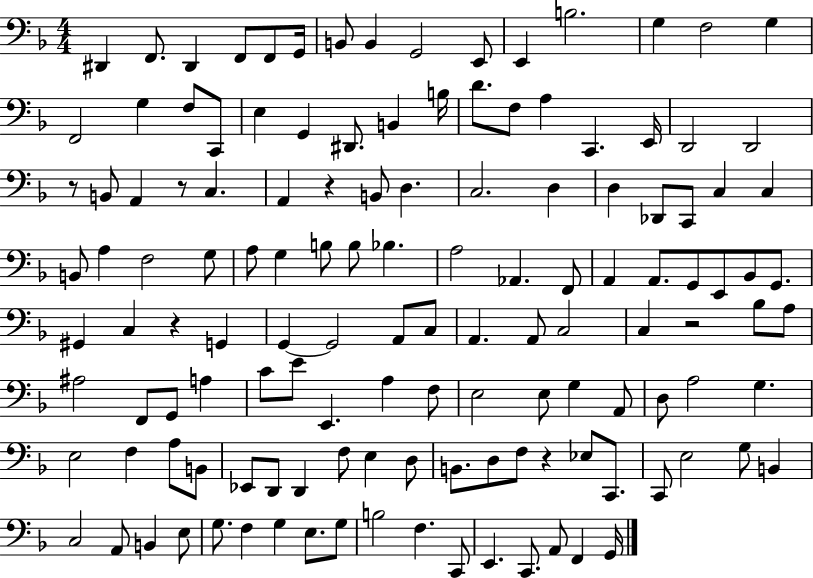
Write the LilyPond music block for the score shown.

{
  \clef bass
  \numericTimeSignature
  \time 4/4
  \key f \major
  dis,4 f,8. dis,4 f,8 f,8 g,16 | b,8 b,4 g,2 e,8 | e,4 b2. | g4 f2 g4 | \break f,2 g4 f8 c,8 | e4 g,4 dis,8. b,4 b16 | d'8. f8 a4 c,4. e,16 | d,2 d,2 | \break r8 b,8 a,4 r8 c4. | a,4 r4 b,8 d4. | c2. d4 | d4 des,8 c,8 c4 c4 | \break b,8 a4 f2 g8 | a8 g4 b8 b8 bes4. | a2 aes,4. f,8 | a,4 a,8. g,8 e,8 bes,8 g,8. | \break gis,4 c4 r4 g,4 | g,4~ g,2 a,8 c8 | a,4. a,8 c2 | c4 r2 bes8 a8 | \break ais2 f,8 g,8 a4 | c'8 e'8 e,4. a4 f8 | e2 e8 g4 a,8 | d8 a2 g4. | \break e2 f4 a8 b,8 | ees,8 d,8 d,4 f8 e4 d8 | b,8. d8 f8 r4 ees8 c,8. | c,8 e2 g8 b,4 | \break c2 a,8 b,4 e8 | g8. f4 g4 e8. g8 | b2 f4. c,8 | e,4. c,8. a,8 f,4 g,16 | \break \bar "|."
}